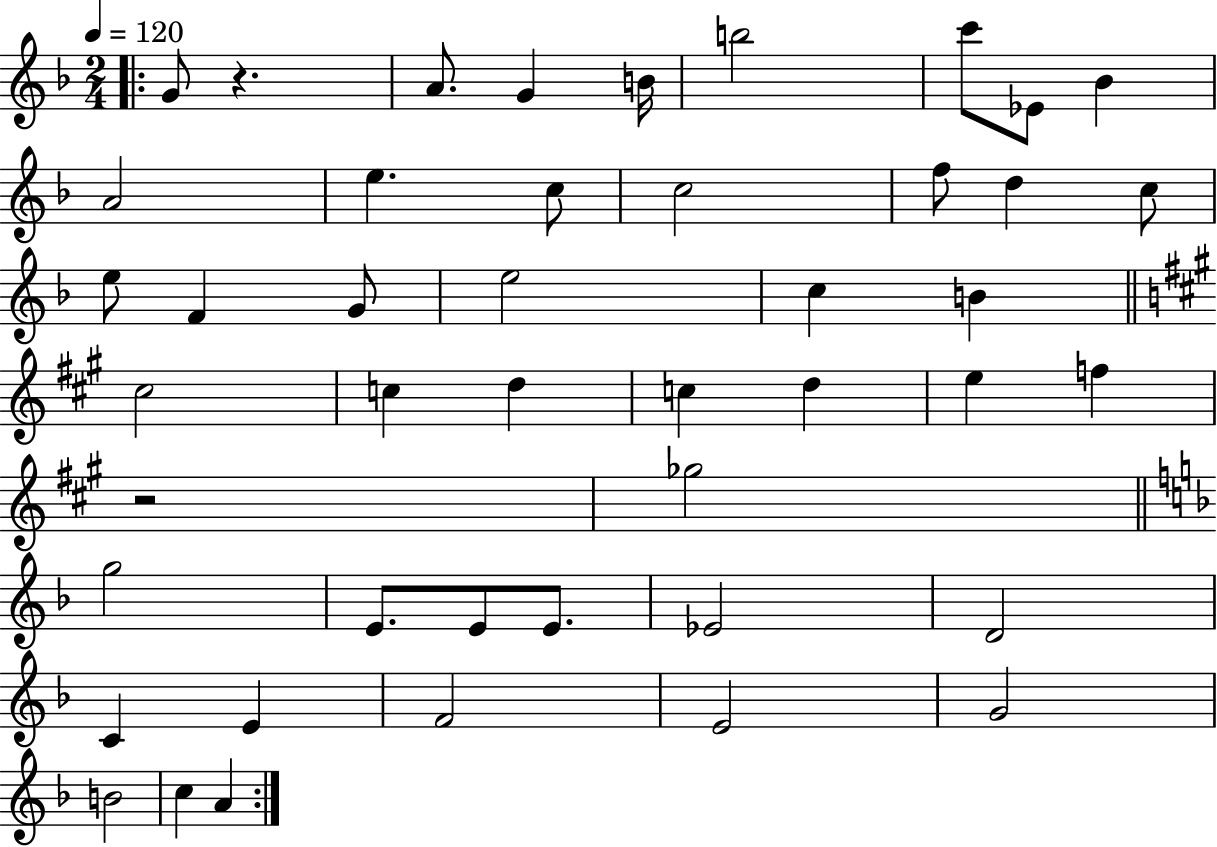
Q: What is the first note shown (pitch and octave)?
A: G4